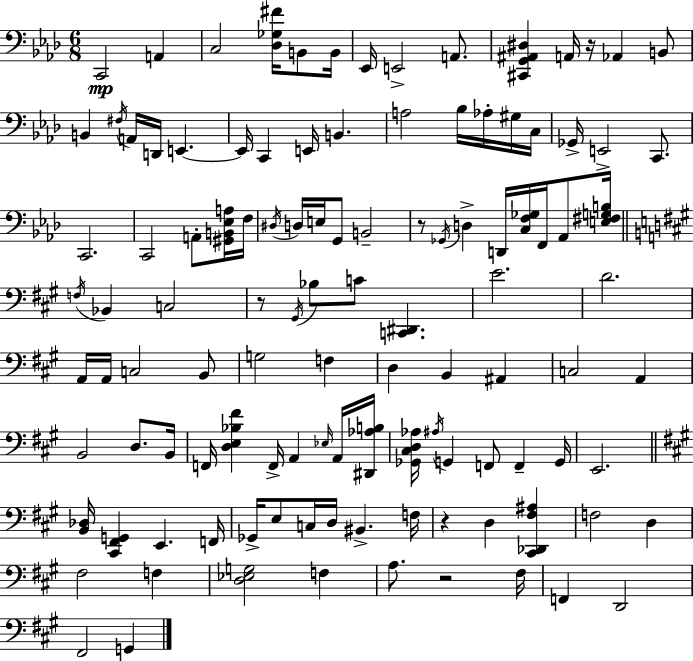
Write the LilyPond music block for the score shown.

{
  \clef bass
  \numericTimeSignature
  \time 6/8
  \key aes \major
  c,2\mp a,4 | c2 <des ges fis'>16 b,8 b,16 | ees,16 e,2-> a,8. | <cis, g, ais, dis>4 a,16 r16 aes,4 b,8 | \break b,4 \acciaccatura { fis16 } a,16 d,16 e,4.~ | e,16 c,4 e,16 b,4. | a2 bes16 aes16-. gis16 c16 | ges,16-> e,2-> c,8. | \break c,2. | c,2 a,8-. <gis, b, ees a>16 f16 | \acciaccatura { dis16 } d16 e16 g,8 b,2-- | r8 \acciaccatura { ges,16 } d4-> d,16 <c f ges>16 f,16 aes,8 <e fis g b>16 | \break \bar "||" \break \key a \major \acciaccatura { f16 } bes,4 c2 | r8 \acciaccatura { gis,16 } bes8 c'8 <c, dis,>4. | e'2. | d'2. | \break a,16 a,16 c2 b,8 | g2 f4 | d4 b,4 ais,4 | c2 a,4 | \break b,2 d8. b,16 | f,16 <d e bes fis'>4 f,16-> a,4 \grace { ees16 } a,16 <dis, aes b>16 | <ges, cis d aes>16 \acciaccatura { ais16 } g,4 f,8 f,4-- g,16 | e,2. | \break \bar "||" \break \key a \major <b, des>16 <cis, fis, g,>4 e,4. f,16 | ges,16-> e8 c16 d16 bis,4.-> f16 | r4 d4 <cis, des, fis ais>4 | f2 d4 | \break fis2 f4 | <d ees g>2 f4 | a8. r2 fis16 | f,4 d,2 | \break fis,2 g,4 | \bar "|."
}